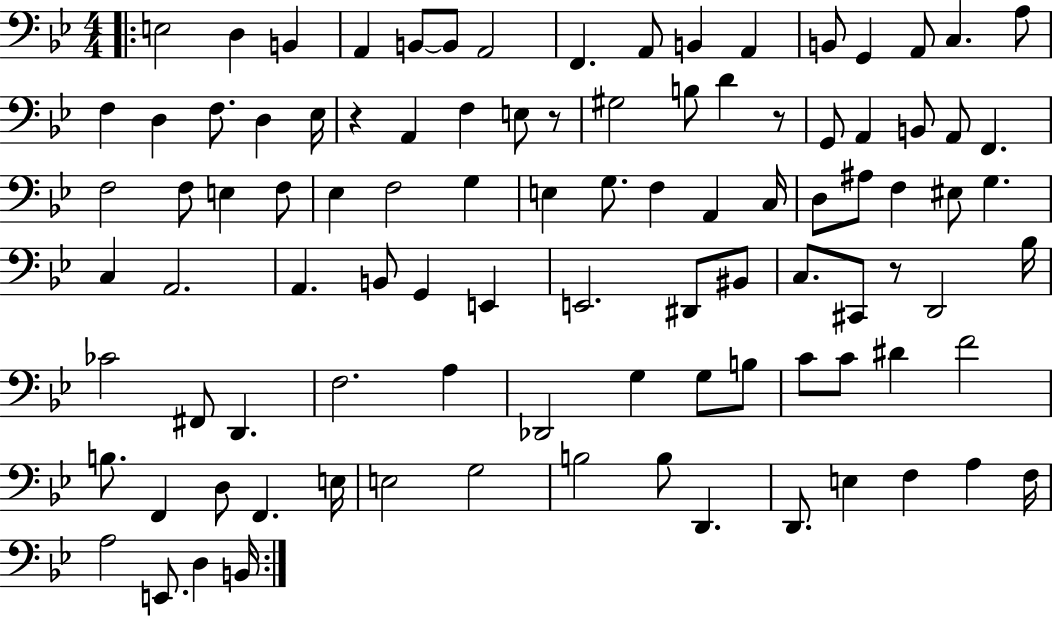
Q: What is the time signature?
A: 4/4